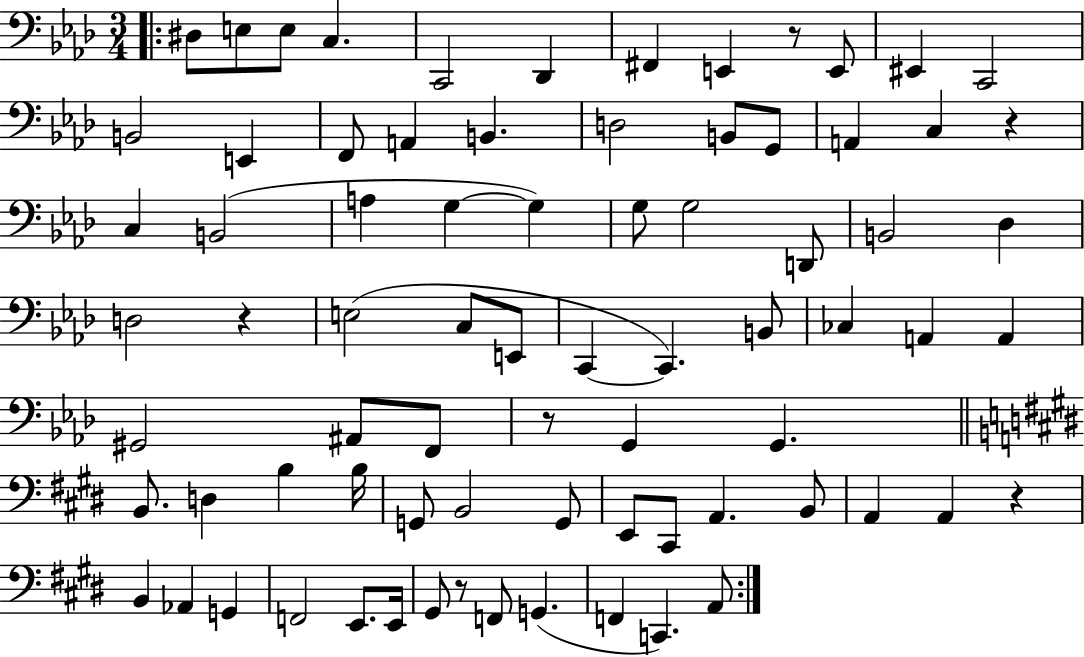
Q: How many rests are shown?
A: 6